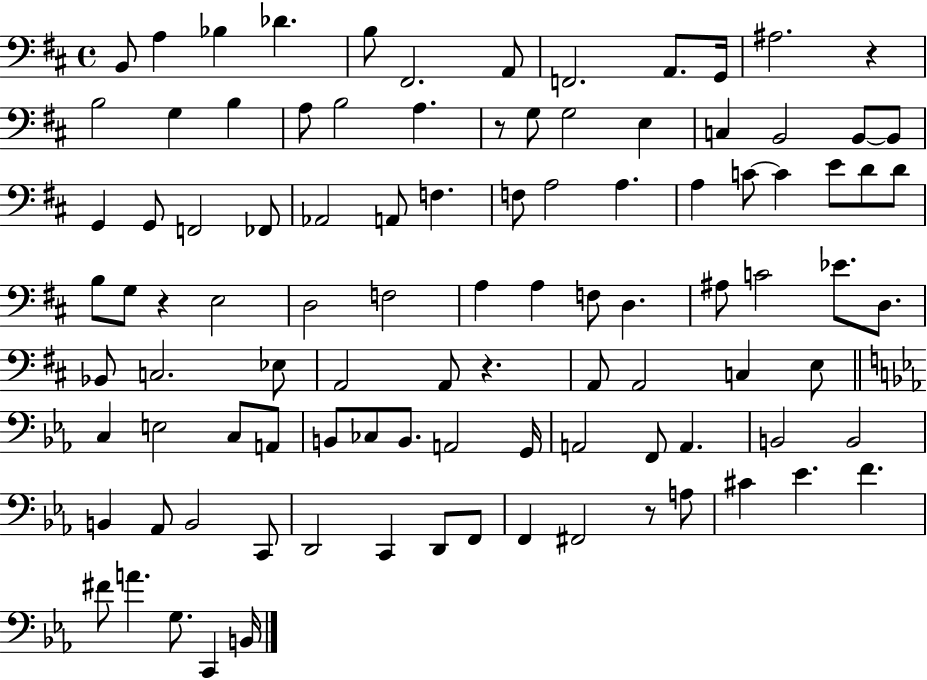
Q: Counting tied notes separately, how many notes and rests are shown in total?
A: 100